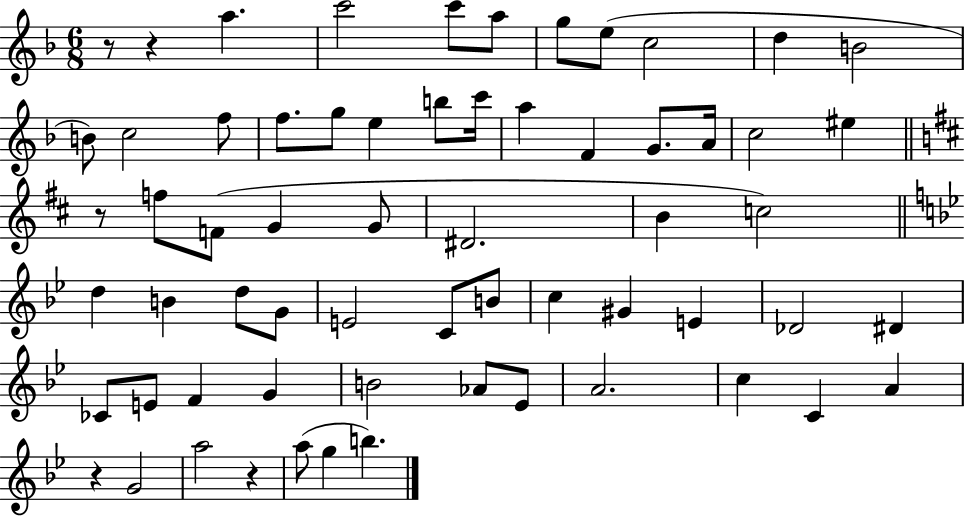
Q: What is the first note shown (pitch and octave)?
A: A5